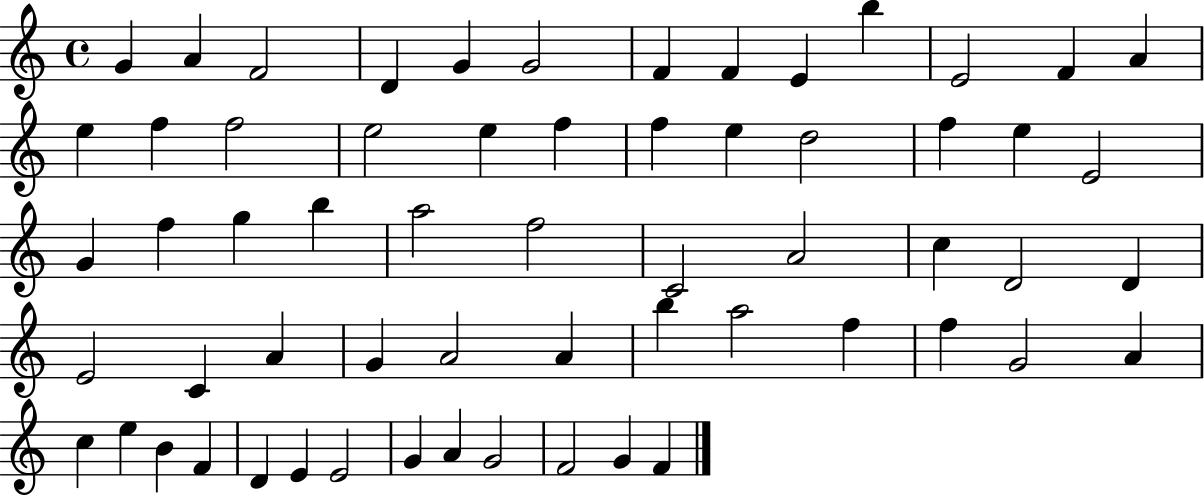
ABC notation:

X:1
T:
M:C
L:1/8
K:C
G2 A2 F4 | D2 G2 G4 | F2 F2 E2 b2 | E4 F2 A2 |
e2 f2 f4 | e4 e2 f2 | f2 e2 d4 | f2 e2 E4 |
G2 f2 g2 b2 | a4 f4 | C4 A4 | c2 D4 D2 |
E4 C2 A2 | G2 A4 A2 | b2 a4 f2 | f2 G4 A2 |
c2 e2 B2 F2 | D2 E2 E4 | G2 A2 G4 | F4 G2 F2 |]